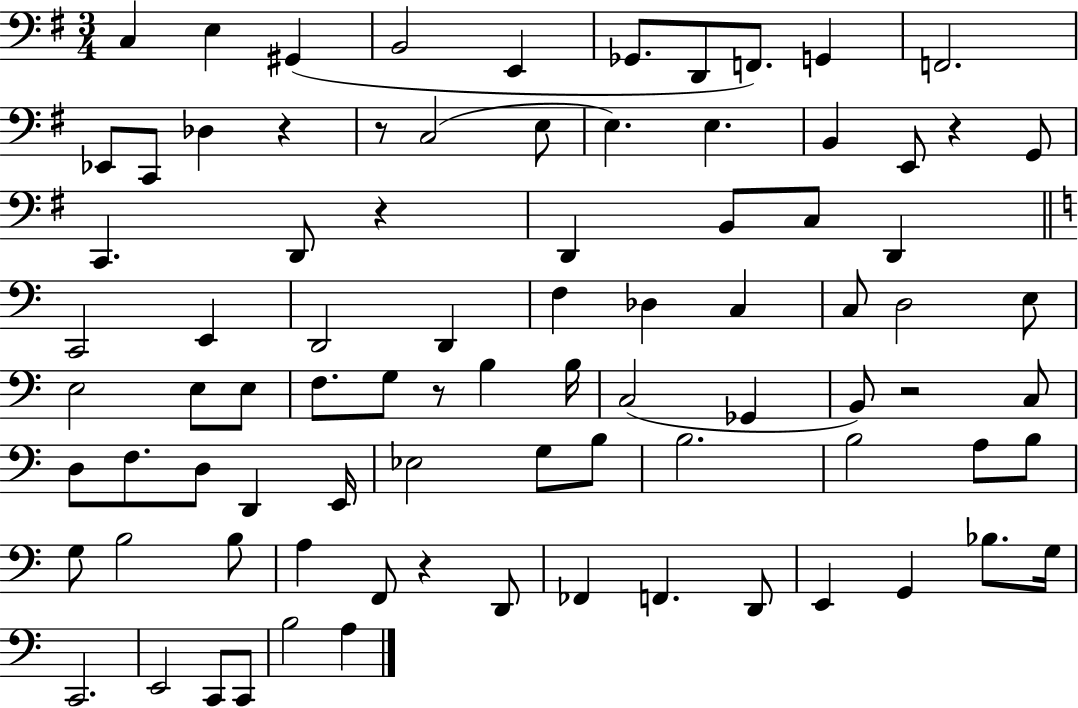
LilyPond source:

{
  \clef bass
  \numericTimeSignature
  \time 3/4
  \key g \major
  c4 e4 gis,4( | b,2 e,4 | ges,8. d,8 f,8.) g,4 | f,2. | \break ees,8 c,8 des4 r4 | r8 c2( e8 | e4.) e4. | b,4 e,8 r4 g,8 | \break c,4. d,8 r4 | d,4 b,8 c8 d,4 | \bar "||" \break \key a \minor c,2 e,4 | d,2 d,4 | f4 des4 c4 | c8 d2 e8 | \break e2 e8 e8 | f8. g8 r8 b4 b16 | c2( ges,4 | b,8) r2 c8 | \break d8 f8. d8 d,4 e,16 | ees2 g8 b8 | b2. | b2 a8 b8 | \break g8 b2 b8 | a4 f,8 r4 d,8 | fes,4 f,4. d,8 | e,4 g,4 bes8. g16 | \break c,2. | e,2 c,8 c,8 | b2 a4 | \bar "|."
}